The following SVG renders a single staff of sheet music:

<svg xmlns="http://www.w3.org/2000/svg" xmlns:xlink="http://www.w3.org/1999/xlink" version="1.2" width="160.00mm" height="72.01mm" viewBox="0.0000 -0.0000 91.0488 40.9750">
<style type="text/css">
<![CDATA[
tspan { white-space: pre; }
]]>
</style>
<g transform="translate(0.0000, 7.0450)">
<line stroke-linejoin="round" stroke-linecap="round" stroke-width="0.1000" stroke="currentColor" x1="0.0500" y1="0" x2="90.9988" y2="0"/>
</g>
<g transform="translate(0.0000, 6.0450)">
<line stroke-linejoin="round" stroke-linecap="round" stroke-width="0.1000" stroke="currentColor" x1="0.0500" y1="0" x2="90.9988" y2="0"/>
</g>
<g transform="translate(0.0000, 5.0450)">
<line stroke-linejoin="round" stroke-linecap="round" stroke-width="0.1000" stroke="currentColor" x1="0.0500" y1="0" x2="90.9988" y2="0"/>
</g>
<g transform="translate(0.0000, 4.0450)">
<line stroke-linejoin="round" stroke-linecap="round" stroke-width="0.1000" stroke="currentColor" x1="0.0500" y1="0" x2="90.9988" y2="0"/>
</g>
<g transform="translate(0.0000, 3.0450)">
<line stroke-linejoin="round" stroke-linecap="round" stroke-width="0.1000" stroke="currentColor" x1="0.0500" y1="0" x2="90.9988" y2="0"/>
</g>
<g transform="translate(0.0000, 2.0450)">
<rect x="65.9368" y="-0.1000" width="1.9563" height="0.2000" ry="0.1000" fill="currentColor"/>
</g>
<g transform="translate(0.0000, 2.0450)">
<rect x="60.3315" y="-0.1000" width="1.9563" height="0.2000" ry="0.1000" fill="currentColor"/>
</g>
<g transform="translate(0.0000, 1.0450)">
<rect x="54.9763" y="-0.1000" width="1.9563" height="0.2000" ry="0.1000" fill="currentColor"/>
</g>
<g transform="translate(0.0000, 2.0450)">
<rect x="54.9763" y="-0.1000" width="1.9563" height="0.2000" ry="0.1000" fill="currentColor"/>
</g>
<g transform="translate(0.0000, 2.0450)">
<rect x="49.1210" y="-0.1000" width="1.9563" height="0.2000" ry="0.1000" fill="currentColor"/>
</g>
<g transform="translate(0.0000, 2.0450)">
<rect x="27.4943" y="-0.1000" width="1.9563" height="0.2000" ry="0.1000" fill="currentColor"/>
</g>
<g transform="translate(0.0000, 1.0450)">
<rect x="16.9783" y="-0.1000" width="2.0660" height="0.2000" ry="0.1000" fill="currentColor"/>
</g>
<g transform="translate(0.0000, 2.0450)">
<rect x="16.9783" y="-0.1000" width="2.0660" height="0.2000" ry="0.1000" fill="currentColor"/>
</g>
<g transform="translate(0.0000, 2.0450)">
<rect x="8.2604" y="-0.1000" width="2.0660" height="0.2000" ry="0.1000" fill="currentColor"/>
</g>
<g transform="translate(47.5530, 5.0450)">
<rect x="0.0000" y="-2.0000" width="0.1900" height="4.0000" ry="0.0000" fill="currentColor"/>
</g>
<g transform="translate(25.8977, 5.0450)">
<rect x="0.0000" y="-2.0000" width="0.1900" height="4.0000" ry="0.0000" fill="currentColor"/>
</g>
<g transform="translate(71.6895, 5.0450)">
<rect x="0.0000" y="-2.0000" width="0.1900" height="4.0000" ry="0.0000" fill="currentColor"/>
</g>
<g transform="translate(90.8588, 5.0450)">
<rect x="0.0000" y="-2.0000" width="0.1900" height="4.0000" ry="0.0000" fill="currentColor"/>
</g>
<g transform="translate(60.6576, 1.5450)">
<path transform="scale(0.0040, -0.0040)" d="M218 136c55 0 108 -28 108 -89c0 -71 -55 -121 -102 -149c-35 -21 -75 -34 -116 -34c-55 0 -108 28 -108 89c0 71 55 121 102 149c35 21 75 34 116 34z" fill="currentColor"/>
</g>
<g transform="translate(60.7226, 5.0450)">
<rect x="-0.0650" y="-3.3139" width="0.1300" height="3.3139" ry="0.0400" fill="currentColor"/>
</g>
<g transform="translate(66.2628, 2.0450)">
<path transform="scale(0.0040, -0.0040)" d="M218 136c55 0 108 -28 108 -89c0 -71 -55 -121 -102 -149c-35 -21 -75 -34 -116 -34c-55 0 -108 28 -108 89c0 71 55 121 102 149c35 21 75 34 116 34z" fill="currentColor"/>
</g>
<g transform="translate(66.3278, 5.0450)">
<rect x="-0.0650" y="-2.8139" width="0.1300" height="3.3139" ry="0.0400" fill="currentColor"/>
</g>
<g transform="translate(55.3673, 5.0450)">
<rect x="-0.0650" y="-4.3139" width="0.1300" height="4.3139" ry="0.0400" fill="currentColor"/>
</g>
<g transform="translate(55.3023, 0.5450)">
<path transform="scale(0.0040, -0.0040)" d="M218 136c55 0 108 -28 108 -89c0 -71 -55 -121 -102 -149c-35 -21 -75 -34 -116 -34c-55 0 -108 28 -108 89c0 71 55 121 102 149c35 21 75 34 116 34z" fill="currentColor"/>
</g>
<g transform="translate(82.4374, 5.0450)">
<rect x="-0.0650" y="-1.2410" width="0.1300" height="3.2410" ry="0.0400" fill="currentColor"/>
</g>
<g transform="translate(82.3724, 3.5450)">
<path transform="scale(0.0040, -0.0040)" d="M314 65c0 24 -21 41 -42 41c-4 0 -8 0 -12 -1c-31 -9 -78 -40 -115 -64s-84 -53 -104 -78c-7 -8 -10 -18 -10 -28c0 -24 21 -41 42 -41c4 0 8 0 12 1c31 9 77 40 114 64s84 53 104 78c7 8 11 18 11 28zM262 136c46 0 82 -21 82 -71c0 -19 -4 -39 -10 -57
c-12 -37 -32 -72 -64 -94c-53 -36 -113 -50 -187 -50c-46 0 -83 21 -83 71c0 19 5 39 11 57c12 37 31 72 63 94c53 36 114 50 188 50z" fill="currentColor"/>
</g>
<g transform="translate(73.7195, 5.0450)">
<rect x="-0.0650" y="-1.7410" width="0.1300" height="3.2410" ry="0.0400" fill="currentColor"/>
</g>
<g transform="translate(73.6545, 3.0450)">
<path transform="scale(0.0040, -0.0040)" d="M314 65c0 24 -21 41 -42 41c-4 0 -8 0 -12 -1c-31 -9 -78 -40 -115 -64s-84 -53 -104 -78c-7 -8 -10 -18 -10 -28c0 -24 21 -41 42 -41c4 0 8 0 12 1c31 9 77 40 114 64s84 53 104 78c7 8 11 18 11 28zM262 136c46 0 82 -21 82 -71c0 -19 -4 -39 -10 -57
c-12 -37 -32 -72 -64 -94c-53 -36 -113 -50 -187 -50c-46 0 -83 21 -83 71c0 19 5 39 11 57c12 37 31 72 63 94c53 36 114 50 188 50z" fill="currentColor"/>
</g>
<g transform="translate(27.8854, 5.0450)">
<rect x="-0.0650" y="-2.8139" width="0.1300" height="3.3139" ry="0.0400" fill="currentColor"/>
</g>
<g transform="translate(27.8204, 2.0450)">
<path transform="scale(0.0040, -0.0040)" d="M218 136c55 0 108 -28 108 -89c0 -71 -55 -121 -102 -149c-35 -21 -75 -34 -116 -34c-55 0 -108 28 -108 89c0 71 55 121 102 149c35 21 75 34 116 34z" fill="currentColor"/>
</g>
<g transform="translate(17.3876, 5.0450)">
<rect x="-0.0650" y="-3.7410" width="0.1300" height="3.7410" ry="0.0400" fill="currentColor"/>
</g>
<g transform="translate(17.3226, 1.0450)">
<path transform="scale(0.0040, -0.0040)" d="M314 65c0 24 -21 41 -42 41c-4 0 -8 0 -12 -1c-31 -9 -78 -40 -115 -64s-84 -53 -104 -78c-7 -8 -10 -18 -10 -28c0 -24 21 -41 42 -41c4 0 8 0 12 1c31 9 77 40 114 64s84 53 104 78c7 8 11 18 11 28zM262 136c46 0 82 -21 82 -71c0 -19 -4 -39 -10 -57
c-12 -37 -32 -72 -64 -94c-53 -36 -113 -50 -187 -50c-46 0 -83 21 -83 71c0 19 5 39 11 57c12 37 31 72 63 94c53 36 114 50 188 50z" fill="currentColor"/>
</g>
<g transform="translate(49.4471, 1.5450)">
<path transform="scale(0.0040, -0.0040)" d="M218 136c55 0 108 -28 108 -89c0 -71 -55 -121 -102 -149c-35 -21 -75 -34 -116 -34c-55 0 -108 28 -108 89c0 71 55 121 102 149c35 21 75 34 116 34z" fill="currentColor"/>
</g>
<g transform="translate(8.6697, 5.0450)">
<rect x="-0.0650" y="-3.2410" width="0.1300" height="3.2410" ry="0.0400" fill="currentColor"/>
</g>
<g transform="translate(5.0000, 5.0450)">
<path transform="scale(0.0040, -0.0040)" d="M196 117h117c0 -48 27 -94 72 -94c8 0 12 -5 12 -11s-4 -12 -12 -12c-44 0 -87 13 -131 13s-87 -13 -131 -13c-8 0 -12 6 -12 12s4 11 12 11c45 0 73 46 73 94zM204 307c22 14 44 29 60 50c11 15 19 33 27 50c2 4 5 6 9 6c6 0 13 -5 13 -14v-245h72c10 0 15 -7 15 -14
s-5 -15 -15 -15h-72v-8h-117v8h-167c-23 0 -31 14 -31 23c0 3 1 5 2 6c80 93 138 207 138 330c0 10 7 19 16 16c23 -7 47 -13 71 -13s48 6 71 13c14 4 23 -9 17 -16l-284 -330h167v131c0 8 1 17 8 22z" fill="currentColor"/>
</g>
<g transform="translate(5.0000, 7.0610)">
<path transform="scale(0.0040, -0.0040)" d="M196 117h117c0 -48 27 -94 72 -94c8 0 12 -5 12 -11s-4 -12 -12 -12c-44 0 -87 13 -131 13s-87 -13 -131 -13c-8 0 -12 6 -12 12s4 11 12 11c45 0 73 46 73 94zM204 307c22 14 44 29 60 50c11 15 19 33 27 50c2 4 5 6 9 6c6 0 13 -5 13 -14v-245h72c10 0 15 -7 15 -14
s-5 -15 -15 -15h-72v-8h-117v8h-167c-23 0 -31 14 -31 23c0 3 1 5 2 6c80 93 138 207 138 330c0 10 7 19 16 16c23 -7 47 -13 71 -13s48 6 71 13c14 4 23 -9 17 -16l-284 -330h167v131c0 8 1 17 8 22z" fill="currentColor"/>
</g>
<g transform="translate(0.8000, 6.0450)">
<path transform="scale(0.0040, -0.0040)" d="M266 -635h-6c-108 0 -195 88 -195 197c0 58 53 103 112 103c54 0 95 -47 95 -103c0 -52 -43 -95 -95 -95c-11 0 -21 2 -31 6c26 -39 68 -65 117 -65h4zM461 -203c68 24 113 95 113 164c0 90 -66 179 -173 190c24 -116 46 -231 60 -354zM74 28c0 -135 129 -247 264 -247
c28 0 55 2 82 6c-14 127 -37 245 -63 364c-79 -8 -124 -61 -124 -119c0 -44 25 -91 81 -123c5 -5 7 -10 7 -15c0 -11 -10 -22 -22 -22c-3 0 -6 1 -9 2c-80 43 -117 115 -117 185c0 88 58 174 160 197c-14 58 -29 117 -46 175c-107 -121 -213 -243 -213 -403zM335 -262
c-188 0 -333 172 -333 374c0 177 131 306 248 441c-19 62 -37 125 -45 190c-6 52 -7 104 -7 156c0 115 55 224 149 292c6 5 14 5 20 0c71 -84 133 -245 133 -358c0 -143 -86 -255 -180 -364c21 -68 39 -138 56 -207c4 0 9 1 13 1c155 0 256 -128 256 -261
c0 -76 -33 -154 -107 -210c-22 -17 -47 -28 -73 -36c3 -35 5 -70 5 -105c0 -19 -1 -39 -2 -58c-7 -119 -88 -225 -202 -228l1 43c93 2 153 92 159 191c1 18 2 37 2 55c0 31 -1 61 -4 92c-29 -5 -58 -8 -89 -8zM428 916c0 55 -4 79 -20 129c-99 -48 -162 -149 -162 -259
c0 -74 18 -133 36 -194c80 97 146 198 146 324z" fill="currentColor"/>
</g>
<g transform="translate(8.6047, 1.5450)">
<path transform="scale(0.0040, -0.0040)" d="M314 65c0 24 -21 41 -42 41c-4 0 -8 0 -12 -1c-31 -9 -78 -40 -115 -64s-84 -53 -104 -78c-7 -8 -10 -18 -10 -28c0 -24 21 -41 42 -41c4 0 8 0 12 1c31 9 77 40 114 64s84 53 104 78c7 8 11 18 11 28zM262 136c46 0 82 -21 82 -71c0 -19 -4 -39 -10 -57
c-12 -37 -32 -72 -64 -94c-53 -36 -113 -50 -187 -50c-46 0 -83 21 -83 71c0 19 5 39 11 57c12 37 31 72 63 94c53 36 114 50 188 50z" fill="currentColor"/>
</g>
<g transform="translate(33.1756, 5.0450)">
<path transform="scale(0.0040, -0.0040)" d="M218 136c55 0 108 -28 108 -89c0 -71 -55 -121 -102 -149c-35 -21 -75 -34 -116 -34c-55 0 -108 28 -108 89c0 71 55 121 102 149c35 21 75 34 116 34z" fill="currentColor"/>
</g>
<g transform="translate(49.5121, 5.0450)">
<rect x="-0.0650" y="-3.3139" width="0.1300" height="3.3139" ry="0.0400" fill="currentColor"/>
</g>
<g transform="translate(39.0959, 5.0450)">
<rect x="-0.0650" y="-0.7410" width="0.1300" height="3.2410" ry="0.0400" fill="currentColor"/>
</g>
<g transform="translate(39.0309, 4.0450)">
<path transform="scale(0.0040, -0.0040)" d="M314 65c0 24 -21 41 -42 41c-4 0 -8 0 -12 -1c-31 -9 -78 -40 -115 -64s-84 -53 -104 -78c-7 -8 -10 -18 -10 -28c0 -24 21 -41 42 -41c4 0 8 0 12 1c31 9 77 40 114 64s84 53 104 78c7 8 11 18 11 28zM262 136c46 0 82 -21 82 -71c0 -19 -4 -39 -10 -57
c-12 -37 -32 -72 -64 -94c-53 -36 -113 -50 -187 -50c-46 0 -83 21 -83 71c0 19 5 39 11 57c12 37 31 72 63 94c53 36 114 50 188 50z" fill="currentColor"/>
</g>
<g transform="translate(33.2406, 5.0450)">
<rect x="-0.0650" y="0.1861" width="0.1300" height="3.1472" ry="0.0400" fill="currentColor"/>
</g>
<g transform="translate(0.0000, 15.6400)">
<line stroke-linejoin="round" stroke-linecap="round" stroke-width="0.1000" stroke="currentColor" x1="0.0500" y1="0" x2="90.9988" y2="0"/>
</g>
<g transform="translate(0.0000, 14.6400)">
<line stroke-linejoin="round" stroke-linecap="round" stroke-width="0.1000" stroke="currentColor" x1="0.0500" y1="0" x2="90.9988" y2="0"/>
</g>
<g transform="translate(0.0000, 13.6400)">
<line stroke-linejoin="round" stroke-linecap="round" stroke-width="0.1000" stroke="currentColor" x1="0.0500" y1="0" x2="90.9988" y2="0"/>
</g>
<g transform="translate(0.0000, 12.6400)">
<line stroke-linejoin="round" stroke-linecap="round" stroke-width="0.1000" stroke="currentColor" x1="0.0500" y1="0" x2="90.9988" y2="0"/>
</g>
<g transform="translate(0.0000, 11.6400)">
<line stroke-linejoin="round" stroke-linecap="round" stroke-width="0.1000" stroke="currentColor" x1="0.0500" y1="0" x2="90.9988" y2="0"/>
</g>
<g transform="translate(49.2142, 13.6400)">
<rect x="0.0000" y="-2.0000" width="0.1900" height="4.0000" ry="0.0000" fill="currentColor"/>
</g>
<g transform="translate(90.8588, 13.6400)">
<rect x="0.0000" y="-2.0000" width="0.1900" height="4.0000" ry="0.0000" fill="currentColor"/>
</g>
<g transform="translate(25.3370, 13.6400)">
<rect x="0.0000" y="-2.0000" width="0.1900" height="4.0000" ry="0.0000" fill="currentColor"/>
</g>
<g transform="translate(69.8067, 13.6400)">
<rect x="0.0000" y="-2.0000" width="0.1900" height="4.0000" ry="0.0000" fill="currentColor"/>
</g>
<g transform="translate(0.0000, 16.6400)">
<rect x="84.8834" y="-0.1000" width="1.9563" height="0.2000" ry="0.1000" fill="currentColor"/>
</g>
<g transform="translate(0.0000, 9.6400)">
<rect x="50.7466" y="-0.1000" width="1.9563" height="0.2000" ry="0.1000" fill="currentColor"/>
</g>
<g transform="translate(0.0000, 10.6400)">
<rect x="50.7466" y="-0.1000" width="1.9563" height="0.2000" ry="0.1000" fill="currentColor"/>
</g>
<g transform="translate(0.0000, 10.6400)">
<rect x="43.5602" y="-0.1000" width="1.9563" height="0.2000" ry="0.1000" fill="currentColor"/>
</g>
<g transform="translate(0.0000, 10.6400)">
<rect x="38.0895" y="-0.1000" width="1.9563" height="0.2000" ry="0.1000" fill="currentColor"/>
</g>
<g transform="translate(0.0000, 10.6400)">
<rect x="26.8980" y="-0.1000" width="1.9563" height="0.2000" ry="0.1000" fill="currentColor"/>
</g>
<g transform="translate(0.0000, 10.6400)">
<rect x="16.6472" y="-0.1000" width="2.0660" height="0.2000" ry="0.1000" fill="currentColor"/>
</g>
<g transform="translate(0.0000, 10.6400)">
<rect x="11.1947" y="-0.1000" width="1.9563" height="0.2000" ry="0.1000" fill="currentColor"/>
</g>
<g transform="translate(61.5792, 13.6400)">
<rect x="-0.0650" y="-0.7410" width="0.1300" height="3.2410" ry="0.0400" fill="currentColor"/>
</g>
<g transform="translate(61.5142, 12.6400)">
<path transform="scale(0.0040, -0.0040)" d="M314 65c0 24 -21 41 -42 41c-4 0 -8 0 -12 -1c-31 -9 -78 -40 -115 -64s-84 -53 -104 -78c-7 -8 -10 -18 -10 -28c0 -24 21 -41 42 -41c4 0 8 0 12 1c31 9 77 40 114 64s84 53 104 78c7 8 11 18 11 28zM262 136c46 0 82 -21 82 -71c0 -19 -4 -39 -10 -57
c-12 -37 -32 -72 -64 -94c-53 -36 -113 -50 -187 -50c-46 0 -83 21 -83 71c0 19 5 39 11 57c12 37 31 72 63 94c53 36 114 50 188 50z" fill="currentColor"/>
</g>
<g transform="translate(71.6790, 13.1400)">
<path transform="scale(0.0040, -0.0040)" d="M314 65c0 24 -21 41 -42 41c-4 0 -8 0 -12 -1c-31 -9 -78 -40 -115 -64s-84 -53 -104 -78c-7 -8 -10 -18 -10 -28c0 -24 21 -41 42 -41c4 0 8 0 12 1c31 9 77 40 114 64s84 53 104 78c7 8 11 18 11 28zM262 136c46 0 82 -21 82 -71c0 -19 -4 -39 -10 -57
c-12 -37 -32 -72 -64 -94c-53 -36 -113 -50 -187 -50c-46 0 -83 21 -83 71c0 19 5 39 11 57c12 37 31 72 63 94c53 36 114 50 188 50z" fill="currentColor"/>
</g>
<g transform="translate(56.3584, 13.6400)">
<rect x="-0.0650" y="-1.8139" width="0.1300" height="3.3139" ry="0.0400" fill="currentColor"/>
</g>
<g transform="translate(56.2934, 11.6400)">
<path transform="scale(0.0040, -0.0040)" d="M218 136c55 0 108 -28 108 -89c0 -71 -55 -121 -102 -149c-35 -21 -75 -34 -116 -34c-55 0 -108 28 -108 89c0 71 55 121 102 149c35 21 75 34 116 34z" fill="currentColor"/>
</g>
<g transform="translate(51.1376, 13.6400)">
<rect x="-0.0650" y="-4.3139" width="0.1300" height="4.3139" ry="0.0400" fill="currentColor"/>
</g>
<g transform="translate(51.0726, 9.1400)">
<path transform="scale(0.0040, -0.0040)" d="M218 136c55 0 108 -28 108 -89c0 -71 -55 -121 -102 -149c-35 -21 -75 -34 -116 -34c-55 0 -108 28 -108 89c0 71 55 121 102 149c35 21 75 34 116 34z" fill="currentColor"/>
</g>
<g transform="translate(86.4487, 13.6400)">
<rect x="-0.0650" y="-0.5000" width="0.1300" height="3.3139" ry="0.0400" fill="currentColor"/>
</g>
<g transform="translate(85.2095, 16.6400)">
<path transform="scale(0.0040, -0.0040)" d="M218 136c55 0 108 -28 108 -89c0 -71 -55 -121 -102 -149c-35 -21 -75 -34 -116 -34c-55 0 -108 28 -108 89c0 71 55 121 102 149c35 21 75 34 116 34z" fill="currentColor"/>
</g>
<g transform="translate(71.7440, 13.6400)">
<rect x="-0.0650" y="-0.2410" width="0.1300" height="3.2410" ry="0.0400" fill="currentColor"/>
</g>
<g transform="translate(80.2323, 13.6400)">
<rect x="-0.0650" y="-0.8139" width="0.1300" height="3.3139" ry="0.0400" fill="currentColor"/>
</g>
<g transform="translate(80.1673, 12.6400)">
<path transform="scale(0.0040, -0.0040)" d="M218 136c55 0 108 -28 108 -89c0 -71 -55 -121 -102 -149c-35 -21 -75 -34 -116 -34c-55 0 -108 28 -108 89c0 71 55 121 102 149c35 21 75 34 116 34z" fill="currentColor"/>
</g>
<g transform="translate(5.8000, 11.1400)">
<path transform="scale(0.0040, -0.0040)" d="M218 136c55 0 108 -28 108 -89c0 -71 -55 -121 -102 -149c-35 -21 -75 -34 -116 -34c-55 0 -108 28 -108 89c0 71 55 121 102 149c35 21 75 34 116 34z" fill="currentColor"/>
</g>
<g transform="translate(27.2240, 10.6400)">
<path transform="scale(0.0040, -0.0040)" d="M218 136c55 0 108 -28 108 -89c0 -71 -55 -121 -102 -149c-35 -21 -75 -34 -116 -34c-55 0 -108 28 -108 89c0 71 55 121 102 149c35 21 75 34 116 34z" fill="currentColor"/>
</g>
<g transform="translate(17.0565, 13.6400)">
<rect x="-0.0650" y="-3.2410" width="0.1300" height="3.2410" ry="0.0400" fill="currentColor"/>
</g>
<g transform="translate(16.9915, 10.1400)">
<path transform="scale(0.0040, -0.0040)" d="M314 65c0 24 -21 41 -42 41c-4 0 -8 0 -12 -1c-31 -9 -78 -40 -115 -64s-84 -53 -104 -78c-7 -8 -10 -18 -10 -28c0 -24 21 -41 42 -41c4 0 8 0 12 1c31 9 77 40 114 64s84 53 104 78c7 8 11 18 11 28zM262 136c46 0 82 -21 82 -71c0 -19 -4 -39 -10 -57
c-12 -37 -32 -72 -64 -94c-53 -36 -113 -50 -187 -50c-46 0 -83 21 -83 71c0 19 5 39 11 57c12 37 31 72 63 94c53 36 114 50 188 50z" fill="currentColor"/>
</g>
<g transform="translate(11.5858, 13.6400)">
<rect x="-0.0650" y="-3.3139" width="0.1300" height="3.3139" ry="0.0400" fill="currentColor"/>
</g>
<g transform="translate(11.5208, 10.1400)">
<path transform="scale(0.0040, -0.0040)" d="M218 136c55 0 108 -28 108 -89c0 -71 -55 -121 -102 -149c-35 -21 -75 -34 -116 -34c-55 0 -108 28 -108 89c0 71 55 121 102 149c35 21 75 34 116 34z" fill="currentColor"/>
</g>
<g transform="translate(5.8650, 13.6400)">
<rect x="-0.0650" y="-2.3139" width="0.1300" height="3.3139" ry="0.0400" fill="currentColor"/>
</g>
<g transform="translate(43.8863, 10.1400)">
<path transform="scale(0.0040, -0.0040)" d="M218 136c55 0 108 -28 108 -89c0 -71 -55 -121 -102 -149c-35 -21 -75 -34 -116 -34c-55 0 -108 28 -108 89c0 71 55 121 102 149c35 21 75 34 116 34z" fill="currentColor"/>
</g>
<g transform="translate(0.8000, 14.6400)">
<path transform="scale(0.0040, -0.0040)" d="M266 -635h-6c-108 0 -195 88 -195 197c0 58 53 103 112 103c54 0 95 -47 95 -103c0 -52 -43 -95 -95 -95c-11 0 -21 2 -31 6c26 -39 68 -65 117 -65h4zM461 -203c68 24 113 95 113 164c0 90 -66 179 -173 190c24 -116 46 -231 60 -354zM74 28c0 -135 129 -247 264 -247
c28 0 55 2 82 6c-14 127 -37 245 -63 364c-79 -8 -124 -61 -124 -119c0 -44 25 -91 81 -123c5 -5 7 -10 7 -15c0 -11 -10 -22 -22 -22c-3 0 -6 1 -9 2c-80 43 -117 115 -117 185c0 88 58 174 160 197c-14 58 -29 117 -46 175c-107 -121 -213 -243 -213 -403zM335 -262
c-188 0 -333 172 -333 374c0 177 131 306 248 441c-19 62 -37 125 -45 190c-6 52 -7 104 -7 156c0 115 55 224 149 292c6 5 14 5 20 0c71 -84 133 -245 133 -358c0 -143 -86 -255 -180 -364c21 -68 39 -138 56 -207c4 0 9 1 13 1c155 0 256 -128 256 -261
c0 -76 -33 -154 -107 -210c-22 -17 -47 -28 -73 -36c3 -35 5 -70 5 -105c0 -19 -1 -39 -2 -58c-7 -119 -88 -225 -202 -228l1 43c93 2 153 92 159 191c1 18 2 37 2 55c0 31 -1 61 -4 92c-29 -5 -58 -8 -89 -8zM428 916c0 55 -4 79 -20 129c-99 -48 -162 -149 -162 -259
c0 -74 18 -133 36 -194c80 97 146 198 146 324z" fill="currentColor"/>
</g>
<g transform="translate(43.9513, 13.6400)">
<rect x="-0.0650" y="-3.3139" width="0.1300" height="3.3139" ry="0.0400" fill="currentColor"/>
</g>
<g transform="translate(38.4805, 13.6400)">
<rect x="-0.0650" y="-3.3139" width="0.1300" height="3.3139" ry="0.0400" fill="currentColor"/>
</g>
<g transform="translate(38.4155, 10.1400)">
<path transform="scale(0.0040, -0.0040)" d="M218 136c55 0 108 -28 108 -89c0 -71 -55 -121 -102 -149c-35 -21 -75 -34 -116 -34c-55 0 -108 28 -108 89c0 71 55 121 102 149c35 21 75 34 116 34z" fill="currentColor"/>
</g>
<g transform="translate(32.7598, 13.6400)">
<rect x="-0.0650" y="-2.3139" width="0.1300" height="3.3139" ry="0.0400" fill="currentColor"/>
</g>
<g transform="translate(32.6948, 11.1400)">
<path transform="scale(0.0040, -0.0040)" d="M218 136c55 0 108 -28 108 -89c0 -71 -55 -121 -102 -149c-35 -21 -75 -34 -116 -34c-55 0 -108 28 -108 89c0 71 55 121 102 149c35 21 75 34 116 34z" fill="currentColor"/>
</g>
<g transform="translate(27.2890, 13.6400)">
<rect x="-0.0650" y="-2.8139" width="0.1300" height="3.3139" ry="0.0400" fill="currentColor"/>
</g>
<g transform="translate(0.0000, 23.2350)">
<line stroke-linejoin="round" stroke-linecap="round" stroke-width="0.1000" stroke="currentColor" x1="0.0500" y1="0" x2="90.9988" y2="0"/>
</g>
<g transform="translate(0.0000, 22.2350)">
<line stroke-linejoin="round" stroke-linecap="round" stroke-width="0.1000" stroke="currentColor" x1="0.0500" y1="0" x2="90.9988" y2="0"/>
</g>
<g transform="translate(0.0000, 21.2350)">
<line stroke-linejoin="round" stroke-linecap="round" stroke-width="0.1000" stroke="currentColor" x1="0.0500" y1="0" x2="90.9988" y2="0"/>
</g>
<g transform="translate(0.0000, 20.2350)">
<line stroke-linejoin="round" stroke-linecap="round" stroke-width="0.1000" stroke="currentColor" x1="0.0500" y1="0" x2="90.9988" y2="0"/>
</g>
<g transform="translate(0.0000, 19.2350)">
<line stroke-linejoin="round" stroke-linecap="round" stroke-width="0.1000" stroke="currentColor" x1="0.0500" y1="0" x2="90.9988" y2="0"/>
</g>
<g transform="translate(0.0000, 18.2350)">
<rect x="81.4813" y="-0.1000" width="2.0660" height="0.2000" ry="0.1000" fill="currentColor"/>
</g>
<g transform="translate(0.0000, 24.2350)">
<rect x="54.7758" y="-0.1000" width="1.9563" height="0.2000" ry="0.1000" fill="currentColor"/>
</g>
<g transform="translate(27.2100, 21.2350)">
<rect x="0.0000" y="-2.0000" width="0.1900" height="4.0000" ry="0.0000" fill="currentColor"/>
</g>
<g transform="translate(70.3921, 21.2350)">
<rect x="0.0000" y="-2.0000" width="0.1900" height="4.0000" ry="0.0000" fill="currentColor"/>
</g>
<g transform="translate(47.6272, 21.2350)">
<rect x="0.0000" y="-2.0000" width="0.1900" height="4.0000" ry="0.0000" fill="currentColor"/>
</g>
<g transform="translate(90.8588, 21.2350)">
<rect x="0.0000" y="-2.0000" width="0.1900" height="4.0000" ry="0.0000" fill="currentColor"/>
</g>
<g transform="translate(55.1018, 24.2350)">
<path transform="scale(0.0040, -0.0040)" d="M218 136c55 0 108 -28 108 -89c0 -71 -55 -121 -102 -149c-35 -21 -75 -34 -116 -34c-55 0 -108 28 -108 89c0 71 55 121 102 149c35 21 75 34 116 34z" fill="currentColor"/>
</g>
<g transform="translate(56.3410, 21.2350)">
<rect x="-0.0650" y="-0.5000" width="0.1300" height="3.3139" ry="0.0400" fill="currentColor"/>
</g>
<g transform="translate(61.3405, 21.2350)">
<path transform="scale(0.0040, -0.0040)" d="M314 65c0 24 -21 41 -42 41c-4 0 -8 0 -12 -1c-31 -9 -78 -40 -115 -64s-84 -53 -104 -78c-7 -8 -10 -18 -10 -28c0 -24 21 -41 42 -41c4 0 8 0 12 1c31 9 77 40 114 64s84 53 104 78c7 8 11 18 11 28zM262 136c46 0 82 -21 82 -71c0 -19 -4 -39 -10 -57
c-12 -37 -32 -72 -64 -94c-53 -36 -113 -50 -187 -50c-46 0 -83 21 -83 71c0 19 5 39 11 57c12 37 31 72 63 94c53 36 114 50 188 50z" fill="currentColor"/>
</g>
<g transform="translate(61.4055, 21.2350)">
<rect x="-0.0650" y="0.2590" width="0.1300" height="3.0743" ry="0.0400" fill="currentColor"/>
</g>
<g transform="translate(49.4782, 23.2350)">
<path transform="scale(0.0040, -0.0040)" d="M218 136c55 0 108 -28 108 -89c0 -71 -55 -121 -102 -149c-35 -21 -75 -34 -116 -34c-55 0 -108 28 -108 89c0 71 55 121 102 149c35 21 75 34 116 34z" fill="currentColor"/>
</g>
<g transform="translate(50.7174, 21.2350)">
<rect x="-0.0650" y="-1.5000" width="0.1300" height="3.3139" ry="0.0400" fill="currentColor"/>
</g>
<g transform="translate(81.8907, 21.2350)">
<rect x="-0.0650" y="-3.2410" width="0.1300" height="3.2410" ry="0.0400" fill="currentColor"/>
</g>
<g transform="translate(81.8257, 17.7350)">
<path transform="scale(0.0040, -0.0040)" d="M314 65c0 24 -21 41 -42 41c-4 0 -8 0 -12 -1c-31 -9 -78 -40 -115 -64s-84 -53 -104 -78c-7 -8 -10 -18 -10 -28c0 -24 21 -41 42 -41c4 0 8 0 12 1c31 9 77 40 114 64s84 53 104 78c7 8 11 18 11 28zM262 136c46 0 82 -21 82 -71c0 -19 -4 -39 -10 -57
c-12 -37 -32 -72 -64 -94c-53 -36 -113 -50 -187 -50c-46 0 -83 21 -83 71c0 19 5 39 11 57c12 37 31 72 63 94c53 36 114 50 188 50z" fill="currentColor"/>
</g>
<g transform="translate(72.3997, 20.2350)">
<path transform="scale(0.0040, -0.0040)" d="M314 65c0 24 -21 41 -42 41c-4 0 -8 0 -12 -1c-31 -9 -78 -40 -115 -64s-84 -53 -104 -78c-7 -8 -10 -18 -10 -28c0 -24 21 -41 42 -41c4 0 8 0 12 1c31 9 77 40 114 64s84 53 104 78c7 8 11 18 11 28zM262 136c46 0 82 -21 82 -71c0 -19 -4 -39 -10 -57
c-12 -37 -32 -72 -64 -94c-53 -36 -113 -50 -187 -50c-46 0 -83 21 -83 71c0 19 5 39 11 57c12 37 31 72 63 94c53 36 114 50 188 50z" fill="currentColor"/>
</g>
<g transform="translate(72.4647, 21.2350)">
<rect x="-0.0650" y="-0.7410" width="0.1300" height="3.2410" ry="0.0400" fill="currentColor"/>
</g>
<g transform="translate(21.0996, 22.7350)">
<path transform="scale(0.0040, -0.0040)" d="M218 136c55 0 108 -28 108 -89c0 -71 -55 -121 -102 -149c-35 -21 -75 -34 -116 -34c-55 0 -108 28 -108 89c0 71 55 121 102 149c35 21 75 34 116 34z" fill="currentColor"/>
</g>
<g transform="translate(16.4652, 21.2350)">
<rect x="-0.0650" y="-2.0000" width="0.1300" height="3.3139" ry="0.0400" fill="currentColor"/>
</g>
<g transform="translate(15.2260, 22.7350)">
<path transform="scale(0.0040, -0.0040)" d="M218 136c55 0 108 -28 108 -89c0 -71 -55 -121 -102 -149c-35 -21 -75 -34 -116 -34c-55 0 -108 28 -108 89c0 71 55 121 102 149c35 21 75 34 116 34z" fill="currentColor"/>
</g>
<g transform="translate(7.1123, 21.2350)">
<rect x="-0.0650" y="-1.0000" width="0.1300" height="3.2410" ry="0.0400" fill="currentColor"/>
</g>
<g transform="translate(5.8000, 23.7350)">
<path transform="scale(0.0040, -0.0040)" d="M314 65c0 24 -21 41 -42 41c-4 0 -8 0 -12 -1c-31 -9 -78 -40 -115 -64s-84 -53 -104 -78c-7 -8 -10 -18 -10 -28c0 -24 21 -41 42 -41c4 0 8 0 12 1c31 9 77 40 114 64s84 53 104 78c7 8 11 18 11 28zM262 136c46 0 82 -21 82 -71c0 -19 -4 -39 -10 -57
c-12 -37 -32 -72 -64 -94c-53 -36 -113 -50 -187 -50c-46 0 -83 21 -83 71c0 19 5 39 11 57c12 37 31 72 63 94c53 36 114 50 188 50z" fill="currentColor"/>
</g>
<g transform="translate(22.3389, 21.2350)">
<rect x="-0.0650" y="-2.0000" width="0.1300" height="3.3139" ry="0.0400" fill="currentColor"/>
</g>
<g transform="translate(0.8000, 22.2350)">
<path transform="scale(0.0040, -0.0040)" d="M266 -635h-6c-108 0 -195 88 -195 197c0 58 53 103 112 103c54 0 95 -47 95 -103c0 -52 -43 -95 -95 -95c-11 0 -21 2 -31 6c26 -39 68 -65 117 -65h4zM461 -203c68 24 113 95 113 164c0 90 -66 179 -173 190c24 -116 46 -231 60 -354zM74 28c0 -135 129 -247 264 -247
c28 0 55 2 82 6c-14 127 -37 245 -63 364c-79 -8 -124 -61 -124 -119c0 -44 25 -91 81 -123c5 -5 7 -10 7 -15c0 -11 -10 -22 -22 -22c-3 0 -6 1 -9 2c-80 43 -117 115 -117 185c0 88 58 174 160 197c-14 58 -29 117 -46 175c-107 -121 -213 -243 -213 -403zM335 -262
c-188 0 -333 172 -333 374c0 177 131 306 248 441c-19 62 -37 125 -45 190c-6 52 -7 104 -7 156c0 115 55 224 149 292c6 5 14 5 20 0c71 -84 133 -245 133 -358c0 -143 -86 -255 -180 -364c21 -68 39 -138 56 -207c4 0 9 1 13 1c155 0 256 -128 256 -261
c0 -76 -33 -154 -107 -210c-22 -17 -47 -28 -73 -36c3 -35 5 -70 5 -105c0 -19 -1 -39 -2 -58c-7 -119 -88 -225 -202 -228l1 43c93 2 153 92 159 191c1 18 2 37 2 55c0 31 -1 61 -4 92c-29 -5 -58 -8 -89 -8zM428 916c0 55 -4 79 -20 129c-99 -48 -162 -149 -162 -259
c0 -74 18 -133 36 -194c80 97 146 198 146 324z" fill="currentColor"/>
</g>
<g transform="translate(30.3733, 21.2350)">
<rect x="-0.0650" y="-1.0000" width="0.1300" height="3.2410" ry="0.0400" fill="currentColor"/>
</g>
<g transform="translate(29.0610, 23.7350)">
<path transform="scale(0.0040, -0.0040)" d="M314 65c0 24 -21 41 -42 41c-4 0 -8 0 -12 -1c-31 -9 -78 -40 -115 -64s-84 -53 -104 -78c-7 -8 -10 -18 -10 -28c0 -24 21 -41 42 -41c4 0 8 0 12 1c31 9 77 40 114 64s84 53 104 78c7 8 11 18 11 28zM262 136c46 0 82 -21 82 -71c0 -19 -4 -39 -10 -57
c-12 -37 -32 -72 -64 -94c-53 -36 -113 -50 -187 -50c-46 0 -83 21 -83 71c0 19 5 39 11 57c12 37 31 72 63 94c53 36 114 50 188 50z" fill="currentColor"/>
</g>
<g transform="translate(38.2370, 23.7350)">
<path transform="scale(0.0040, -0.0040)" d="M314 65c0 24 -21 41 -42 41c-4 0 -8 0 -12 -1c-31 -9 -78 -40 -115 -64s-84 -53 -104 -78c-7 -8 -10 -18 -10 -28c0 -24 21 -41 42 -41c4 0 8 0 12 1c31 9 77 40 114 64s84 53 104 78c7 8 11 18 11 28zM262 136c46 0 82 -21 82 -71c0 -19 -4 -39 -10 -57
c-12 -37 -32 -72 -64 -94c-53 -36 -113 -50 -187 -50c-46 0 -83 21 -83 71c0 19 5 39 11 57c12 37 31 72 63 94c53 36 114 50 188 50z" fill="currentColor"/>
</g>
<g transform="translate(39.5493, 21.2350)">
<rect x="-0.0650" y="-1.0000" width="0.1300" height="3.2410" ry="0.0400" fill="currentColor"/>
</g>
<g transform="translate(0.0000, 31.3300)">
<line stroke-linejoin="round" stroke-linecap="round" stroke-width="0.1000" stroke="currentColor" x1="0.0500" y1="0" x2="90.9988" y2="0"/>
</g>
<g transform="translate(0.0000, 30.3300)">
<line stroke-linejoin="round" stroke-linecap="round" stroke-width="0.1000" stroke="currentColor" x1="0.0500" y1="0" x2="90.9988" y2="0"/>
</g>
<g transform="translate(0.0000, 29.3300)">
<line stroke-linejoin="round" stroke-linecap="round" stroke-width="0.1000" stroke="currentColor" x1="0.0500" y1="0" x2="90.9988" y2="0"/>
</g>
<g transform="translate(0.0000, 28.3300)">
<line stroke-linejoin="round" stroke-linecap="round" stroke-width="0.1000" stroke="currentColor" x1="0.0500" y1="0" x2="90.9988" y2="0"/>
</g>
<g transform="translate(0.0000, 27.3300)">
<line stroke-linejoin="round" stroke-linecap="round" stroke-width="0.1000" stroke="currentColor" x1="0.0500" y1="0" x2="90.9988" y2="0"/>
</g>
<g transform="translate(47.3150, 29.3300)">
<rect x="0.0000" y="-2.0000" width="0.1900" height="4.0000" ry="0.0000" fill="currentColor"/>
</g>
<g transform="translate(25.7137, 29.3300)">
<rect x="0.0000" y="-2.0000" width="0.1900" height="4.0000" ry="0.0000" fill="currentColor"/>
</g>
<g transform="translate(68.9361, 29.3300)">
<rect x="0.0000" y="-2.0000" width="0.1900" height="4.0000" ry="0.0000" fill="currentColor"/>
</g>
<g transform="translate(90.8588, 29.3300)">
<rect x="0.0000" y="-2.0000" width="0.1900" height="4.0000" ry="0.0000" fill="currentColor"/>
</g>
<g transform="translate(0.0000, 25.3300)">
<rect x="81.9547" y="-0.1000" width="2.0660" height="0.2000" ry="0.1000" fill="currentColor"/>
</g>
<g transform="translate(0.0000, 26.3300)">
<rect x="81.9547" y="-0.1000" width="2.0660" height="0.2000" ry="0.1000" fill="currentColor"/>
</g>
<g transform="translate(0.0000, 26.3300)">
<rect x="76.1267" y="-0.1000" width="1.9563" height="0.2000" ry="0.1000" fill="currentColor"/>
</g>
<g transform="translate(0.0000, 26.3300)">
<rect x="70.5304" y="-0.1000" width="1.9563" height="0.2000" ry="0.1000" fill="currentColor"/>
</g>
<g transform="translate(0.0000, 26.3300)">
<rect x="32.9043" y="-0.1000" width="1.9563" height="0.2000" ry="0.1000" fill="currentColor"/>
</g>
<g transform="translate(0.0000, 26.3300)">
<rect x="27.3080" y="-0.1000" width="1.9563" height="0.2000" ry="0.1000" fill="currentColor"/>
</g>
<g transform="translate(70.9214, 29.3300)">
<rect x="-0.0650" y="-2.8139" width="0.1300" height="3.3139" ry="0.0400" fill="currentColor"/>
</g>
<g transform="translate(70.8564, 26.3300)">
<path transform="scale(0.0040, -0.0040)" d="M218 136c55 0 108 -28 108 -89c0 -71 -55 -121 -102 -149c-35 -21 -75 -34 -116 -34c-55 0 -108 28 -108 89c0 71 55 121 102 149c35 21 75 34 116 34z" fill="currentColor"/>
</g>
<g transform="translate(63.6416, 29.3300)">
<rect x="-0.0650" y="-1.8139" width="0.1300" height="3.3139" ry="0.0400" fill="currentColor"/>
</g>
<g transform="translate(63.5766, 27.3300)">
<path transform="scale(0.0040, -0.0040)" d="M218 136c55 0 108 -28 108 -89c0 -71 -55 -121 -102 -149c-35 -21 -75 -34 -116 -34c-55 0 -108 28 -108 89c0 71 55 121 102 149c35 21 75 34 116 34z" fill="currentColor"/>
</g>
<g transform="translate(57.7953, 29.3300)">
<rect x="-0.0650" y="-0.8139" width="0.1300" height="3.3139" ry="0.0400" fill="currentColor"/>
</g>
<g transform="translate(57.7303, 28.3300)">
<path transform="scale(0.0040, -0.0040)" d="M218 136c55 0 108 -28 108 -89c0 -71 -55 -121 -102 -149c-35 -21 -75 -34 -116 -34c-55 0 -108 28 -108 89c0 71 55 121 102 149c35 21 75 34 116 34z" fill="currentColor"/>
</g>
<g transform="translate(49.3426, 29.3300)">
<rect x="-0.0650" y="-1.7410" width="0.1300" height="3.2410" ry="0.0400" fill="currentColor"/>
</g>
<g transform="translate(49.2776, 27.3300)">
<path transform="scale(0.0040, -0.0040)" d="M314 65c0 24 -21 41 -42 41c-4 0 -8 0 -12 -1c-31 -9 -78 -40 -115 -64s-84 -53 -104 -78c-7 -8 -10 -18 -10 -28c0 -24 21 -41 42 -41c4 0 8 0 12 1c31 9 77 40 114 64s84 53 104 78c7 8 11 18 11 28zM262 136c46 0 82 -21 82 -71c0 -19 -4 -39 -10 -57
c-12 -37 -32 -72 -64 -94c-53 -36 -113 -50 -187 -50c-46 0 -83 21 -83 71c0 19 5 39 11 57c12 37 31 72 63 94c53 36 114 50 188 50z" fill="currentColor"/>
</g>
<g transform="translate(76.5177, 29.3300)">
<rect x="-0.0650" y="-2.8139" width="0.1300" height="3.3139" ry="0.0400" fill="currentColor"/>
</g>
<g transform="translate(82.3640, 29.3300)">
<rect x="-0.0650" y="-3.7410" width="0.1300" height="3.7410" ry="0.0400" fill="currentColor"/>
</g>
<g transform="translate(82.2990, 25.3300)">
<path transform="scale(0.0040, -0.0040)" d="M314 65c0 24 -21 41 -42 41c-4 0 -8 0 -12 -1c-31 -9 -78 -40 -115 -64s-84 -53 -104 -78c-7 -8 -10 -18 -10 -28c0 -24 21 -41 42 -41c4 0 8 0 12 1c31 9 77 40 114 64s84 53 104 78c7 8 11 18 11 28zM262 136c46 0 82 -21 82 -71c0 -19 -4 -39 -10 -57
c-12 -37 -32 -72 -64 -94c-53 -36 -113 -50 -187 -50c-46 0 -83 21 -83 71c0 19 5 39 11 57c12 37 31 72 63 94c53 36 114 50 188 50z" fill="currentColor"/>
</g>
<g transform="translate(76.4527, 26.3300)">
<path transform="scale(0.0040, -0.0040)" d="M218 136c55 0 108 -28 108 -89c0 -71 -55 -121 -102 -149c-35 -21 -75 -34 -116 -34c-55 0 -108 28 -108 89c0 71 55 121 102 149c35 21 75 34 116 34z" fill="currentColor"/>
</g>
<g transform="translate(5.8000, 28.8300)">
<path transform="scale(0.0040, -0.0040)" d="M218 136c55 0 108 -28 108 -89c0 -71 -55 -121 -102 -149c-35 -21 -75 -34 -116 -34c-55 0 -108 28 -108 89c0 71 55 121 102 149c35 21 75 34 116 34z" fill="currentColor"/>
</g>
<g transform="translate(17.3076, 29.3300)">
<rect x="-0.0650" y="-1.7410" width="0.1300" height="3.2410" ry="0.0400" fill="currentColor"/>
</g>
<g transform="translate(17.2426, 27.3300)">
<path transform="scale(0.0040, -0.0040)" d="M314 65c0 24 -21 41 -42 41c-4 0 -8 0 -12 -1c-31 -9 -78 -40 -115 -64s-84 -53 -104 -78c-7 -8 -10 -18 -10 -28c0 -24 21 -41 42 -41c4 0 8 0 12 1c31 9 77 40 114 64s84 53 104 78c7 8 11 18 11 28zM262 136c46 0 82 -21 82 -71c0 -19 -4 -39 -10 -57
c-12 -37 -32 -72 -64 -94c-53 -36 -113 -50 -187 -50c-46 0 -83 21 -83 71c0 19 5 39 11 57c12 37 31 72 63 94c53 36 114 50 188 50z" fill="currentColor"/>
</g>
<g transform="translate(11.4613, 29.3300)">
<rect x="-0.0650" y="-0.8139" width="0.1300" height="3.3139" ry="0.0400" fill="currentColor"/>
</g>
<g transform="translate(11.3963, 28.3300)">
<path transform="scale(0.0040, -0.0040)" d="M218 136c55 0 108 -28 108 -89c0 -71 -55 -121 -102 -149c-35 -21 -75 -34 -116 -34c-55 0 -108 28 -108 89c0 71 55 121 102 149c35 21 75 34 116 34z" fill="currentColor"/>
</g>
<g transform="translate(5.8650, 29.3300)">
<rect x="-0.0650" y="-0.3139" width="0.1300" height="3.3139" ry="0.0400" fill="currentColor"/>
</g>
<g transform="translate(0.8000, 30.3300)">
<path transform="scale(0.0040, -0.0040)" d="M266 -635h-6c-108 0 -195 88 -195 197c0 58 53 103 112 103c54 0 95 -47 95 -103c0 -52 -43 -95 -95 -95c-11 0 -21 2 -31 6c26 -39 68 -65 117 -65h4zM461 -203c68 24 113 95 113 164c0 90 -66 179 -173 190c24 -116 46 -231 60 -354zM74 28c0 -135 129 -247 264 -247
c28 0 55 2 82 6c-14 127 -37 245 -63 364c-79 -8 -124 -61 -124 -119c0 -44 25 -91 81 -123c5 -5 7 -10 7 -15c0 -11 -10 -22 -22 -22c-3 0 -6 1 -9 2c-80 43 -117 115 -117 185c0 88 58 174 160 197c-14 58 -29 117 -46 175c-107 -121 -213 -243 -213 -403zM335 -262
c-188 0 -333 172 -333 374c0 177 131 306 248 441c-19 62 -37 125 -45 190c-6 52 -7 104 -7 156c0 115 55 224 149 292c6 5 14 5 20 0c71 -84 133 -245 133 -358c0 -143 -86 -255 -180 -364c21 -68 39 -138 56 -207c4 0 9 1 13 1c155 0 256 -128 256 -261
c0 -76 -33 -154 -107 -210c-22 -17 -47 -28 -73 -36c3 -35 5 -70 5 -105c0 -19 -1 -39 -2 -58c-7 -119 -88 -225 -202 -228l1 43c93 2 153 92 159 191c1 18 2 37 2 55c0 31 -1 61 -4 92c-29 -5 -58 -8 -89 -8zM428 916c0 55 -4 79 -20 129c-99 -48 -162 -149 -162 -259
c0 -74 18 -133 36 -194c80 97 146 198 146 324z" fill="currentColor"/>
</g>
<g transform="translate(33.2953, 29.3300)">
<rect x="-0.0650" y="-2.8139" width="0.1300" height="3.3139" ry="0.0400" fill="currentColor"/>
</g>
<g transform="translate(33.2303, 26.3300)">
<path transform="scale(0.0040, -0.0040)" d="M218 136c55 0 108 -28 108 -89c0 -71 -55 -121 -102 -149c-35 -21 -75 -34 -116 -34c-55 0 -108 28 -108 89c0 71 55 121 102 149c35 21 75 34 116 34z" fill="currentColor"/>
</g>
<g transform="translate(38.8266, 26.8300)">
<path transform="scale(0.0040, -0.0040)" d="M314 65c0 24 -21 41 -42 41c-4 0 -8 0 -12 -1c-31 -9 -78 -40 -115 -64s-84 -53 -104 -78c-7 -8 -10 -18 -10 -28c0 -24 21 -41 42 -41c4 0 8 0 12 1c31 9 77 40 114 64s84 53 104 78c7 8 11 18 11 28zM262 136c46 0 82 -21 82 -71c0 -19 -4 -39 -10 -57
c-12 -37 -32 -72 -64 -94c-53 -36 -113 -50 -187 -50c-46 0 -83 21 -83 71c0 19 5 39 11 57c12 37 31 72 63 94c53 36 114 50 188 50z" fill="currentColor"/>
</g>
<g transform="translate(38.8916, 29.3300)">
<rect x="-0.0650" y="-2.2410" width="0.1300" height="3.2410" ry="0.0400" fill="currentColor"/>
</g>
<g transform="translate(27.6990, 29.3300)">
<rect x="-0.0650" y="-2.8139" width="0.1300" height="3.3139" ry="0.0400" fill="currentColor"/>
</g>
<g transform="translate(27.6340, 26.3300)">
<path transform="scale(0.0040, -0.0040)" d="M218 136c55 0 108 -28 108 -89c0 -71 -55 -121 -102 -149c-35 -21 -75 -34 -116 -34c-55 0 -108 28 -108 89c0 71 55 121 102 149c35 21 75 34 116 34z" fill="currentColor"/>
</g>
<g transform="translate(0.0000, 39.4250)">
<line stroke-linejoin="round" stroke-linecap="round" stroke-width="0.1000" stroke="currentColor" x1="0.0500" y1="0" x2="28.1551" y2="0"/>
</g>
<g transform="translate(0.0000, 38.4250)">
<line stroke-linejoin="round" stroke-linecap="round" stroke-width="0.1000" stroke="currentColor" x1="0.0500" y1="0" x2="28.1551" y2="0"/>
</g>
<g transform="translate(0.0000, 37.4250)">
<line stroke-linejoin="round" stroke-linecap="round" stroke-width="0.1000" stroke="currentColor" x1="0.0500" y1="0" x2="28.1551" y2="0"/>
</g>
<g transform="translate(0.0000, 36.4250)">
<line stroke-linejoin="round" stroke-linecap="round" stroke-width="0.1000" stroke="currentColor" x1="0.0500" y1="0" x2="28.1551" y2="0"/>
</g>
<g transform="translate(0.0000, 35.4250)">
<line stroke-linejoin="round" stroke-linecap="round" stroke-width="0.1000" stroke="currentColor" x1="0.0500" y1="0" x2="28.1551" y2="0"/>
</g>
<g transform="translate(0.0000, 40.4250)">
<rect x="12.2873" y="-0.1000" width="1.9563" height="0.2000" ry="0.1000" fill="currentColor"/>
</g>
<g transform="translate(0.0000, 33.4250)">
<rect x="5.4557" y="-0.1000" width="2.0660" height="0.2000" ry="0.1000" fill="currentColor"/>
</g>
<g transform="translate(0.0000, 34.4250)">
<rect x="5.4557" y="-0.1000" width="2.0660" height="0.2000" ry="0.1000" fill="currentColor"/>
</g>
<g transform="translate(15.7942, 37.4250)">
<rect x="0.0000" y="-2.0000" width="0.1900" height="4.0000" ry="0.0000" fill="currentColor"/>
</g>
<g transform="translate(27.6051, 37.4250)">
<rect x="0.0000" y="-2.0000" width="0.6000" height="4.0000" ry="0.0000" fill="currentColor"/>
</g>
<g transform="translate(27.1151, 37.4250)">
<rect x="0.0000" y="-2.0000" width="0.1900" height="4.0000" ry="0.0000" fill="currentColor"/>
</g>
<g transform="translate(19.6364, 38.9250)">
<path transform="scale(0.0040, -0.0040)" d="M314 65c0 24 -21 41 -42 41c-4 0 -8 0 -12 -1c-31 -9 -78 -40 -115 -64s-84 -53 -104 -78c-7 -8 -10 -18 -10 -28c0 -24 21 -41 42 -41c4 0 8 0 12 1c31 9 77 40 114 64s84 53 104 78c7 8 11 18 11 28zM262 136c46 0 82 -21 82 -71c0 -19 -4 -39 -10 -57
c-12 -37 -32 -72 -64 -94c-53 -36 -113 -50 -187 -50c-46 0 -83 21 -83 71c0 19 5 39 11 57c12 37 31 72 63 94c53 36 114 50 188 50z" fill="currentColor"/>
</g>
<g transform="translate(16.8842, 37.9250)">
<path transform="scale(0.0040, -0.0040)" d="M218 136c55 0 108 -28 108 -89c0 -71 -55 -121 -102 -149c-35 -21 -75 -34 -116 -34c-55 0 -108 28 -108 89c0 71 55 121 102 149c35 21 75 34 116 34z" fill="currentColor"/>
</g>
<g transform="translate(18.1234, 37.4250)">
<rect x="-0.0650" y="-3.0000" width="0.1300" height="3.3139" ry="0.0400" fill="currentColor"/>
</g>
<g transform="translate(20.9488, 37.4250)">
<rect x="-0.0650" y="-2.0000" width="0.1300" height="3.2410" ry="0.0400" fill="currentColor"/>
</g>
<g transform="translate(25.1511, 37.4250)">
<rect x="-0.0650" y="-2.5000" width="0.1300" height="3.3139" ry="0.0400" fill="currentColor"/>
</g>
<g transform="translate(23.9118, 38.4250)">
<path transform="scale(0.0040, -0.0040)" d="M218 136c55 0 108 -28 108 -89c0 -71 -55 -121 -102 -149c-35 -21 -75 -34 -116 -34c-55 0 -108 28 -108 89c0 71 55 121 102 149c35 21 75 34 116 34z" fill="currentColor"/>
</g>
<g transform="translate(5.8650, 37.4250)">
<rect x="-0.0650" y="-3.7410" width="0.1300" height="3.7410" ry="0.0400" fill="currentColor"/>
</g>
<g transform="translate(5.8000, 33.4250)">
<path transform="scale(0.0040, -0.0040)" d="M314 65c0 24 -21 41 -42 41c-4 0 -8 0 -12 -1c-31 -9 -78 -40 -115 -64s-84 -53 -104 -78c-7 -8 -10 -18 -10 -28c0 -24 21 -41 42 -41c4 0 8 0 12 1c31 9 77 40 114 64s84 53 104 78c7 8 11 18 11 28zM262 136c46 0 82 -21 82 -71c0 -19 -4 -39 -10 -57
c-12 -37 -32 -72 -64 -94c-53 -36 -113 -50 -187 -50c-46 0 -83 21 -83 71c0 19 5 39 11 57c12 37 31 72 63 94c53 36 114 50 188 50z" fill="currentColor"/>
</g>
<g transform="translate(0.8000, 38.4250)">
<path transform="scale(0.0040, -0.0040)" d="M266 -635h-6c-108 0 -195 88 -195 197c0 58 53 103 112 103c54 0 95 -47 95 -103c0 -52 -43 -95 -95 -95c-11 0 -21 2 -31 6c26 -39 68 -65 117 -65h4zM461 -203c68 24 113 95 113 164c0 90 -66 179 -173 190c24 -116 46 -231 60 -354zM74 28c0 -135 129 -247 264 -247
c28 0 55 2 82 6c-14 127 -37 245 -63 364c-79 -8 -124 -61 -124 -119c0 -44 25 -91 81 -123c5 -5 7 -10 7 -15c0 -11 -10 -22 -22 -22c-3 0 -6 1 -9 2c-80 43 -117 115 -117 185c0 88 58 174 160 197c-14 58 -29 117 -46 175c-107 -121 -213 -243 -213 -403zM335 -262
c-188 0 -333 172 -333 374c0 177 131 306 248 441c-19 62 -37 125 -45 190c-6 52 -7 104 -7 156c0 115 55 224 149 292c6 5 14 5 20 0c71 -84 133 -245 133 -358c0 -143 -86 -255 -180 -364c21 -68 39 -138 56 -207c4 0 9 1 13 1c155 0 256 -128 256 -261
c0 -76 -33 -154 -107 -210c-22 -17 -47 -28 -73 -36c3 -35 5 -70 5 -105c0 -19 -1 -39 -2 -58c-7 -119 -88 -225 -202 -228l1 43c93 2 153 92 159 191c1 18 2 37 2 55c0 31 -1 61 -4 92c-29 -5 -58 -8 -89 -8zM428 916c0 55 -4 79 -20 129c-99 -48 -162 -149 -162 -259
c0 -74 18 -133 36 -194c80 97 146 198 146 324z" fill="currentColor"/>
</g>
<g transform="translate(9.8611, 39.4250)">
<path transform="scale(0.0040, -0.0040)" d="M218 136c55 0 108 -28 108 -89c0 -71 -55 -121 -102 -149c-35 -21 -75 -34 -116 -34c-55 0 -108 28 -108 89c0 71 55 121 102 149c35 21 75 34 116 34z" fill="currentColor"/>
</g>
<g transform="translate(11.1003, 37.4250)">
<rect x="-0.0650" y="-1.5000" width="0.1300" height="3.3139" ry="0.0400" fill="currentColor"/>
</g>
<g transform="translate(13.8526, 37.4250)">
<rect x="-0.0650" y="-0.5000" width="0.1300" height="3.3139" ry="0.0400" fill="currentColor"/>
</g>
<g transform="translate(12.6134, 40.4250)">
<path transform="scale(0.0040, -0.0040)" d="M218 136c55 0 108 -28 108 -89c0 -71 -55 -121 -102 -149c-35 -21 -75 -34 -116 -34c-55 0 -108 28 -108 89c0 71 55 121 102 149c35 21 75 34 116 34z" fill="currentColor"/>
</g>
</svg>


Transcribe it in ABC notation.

X:1
T:
M:4/4
L:1/8
K:C
b4 c'4 | a2 B2 d4 | b2 d'2 b2 a2 | f4 e4 |
g2 b2 b4 | a2 g2 b2 b2 | d'2 f2 d4 | c4 d2 C2 |
D4 F2 F2 | D4 D4 | E2 C2 B4 | d4 b4 |
c2 d2 f4 | a2 a2 g4 | f4 d2 f2 | a2 a2 c'4 |
c'4 E2 C2 | A2 F4 G2 |]